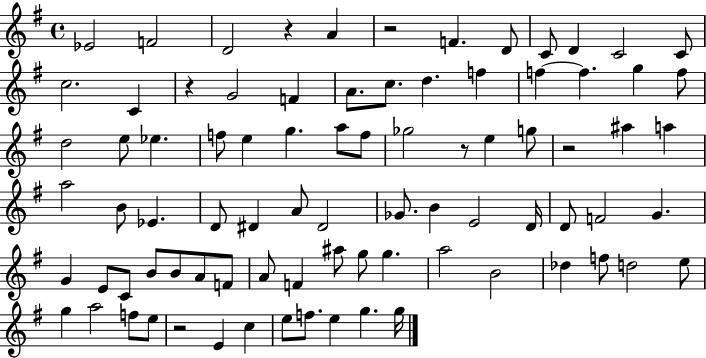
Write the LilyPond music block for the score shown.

{
  \clef treble
  \time 4/4
  \defaultTimeSignature
  \key g \major
  ees'2 f'2 | d'2 r4 a'4 | r2 f'4. d'8 | c'8 d'4 c'2 c'8 | \break c''2. c'4 | r4 g'2 f'4 | a'8. c''8. d''4. f''4 | f''4~ f''4. g''4 f''8 | \break d''2 e''8 ees''4. | f''8 e''4 g''4. a''8 f''8 | ges''2 r8 e''4 g''8 | r2 ais''4 a''4 | \break a''2 b'8 ees'4. | d'8 dis'4 a'8 dis'2 | ges'8. b'4 e'2 d'16 | d'8 f'2 g'4. | \break g'4 e'8 c'8 b'8 b'8 a'8 f'8 | a'8 f'4 ais''8 g''8 g''4. | a''2 b'2 | des''4 f''8 d''2 e''8 | \break g''4 a''2 f''8 e''8 | r2 e'4 c''4 | e''8 f''8. e''4 g''4. g''16 | \bar "|."
}